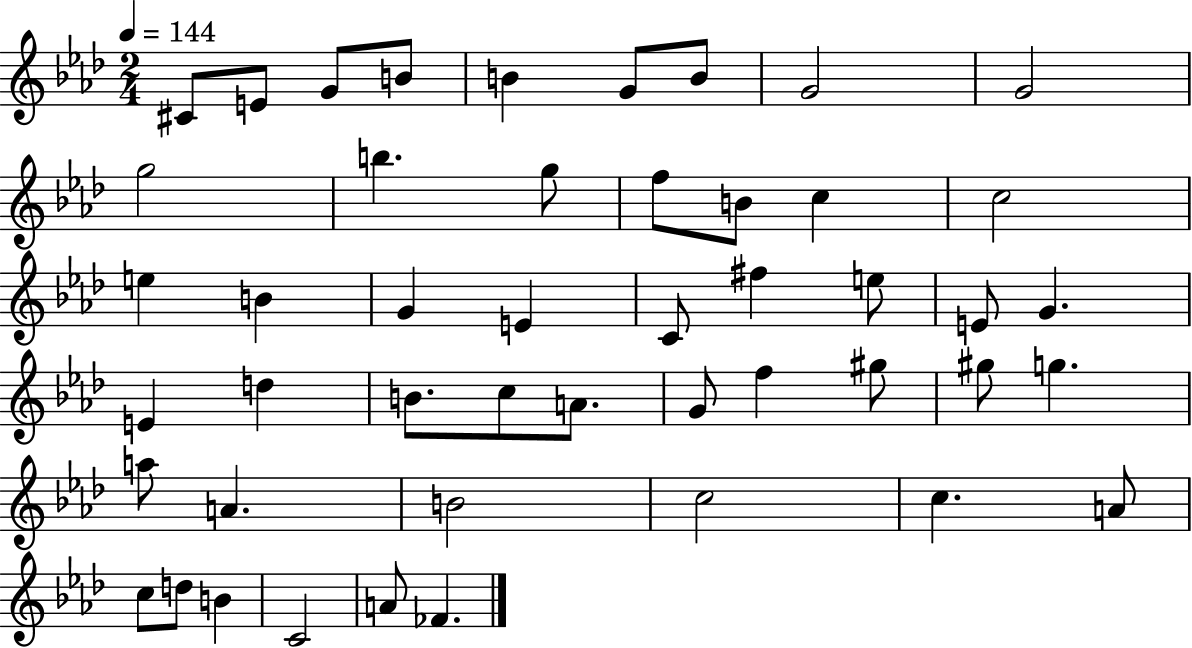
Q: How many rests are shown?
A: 0